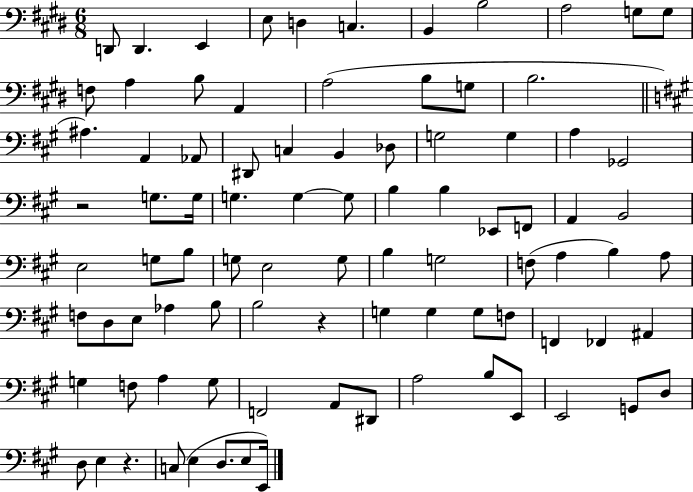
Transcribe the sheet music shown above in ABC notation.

X:1
T:
M:6/8
L:1/8
K:E clef=bass
=D,, =D,,3 E,,2 | E, =D,2 =C,3 | B,,2 B,4 | A,4 =G, =G, |
=F, A,2 B, A,,2 | (A,4 B, =G, | B,6 ||
K:A clef=bass
^A,3) =A,,2 _A,, | ^D,, =C,2 B,,2 _D, | =G,4 =G,2 | A,2 _G,,4 |
z4 =G,3/2 =G,/2 | =G,3 =G,2- =G, | B,2 B,2 _E,, =F,, | A,,2 B,,4 |
E,4 =G, B, | =G, E,4 =G, | B,2 =G,4 | (=F, A,2 B,2) A, |
=F, D, E, _A,2 B, | B,4 z2 | =G,2 =G,2 =G, =F, | =F,,2 _F,,2 ^A,,2 |
=G,2 =F, A,2 =G, | =F,,4 A,, ^D,, | A,4 B, E,, | E,,4 =G,, D, |
D, E,2 z3 | (=C, E,2 D,3/2 E, E,,/2) |]